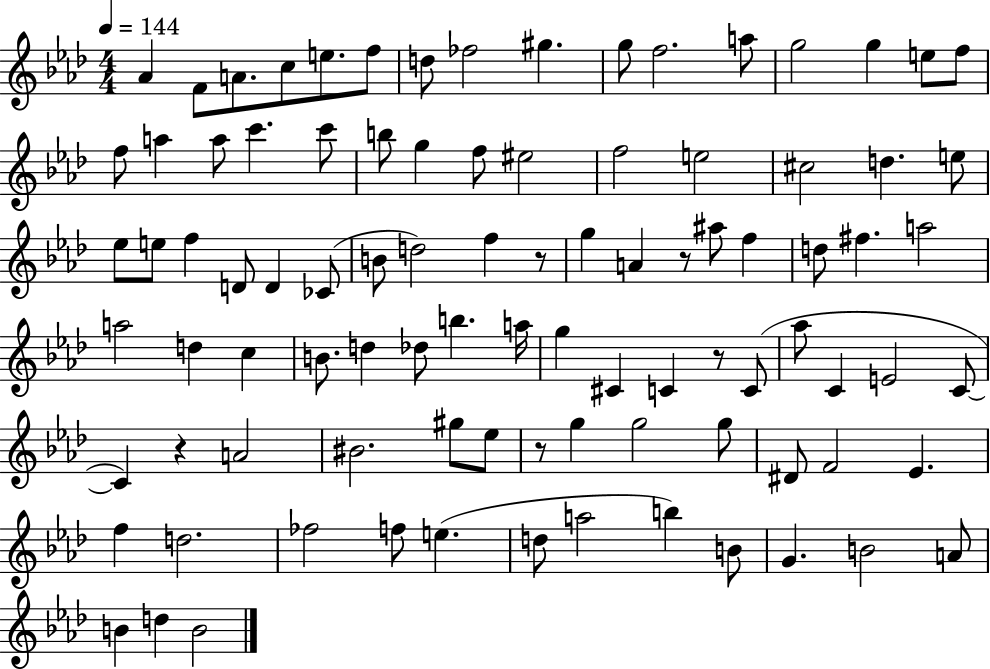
Ab4/q F4/e A4/e. C5/e E5/e. F5/e D5/e Fb5/h G#5/q. G5/e F5/h. A5/e G5/h G5/q E5/e F5/e F5/e A5/q A5/e C6/q. C6/e B5/e G5/q F5/e E#5/h F5/h E5/h C#5/h D5/q. E5/e Eb5/e E5/e F5/q D4/e D4/q Cb4/e B4/e D5/h F5/q R/e G5/q A4/q R/e A#5/e F5/q D5/e F#5/q. A5/h A5/h D5/q C5/q B4/e. D5/q Db5/e B5/q. A5/s G5/q C#4/q C4/q R/e C4/e Ab5/e C4/q E4/h C4/e C4/q R/q A4/h B#4/h. G#5/e Eb5/e R/e G5/q G5/h G5/e D#4/e F4/h Eb4/q. F5/q D5/h. Fb5/h F5/e E5/q. D5/e A5/h B5/q B4/e G4/q. B4/h A4/e B4/q D5/q B4/h